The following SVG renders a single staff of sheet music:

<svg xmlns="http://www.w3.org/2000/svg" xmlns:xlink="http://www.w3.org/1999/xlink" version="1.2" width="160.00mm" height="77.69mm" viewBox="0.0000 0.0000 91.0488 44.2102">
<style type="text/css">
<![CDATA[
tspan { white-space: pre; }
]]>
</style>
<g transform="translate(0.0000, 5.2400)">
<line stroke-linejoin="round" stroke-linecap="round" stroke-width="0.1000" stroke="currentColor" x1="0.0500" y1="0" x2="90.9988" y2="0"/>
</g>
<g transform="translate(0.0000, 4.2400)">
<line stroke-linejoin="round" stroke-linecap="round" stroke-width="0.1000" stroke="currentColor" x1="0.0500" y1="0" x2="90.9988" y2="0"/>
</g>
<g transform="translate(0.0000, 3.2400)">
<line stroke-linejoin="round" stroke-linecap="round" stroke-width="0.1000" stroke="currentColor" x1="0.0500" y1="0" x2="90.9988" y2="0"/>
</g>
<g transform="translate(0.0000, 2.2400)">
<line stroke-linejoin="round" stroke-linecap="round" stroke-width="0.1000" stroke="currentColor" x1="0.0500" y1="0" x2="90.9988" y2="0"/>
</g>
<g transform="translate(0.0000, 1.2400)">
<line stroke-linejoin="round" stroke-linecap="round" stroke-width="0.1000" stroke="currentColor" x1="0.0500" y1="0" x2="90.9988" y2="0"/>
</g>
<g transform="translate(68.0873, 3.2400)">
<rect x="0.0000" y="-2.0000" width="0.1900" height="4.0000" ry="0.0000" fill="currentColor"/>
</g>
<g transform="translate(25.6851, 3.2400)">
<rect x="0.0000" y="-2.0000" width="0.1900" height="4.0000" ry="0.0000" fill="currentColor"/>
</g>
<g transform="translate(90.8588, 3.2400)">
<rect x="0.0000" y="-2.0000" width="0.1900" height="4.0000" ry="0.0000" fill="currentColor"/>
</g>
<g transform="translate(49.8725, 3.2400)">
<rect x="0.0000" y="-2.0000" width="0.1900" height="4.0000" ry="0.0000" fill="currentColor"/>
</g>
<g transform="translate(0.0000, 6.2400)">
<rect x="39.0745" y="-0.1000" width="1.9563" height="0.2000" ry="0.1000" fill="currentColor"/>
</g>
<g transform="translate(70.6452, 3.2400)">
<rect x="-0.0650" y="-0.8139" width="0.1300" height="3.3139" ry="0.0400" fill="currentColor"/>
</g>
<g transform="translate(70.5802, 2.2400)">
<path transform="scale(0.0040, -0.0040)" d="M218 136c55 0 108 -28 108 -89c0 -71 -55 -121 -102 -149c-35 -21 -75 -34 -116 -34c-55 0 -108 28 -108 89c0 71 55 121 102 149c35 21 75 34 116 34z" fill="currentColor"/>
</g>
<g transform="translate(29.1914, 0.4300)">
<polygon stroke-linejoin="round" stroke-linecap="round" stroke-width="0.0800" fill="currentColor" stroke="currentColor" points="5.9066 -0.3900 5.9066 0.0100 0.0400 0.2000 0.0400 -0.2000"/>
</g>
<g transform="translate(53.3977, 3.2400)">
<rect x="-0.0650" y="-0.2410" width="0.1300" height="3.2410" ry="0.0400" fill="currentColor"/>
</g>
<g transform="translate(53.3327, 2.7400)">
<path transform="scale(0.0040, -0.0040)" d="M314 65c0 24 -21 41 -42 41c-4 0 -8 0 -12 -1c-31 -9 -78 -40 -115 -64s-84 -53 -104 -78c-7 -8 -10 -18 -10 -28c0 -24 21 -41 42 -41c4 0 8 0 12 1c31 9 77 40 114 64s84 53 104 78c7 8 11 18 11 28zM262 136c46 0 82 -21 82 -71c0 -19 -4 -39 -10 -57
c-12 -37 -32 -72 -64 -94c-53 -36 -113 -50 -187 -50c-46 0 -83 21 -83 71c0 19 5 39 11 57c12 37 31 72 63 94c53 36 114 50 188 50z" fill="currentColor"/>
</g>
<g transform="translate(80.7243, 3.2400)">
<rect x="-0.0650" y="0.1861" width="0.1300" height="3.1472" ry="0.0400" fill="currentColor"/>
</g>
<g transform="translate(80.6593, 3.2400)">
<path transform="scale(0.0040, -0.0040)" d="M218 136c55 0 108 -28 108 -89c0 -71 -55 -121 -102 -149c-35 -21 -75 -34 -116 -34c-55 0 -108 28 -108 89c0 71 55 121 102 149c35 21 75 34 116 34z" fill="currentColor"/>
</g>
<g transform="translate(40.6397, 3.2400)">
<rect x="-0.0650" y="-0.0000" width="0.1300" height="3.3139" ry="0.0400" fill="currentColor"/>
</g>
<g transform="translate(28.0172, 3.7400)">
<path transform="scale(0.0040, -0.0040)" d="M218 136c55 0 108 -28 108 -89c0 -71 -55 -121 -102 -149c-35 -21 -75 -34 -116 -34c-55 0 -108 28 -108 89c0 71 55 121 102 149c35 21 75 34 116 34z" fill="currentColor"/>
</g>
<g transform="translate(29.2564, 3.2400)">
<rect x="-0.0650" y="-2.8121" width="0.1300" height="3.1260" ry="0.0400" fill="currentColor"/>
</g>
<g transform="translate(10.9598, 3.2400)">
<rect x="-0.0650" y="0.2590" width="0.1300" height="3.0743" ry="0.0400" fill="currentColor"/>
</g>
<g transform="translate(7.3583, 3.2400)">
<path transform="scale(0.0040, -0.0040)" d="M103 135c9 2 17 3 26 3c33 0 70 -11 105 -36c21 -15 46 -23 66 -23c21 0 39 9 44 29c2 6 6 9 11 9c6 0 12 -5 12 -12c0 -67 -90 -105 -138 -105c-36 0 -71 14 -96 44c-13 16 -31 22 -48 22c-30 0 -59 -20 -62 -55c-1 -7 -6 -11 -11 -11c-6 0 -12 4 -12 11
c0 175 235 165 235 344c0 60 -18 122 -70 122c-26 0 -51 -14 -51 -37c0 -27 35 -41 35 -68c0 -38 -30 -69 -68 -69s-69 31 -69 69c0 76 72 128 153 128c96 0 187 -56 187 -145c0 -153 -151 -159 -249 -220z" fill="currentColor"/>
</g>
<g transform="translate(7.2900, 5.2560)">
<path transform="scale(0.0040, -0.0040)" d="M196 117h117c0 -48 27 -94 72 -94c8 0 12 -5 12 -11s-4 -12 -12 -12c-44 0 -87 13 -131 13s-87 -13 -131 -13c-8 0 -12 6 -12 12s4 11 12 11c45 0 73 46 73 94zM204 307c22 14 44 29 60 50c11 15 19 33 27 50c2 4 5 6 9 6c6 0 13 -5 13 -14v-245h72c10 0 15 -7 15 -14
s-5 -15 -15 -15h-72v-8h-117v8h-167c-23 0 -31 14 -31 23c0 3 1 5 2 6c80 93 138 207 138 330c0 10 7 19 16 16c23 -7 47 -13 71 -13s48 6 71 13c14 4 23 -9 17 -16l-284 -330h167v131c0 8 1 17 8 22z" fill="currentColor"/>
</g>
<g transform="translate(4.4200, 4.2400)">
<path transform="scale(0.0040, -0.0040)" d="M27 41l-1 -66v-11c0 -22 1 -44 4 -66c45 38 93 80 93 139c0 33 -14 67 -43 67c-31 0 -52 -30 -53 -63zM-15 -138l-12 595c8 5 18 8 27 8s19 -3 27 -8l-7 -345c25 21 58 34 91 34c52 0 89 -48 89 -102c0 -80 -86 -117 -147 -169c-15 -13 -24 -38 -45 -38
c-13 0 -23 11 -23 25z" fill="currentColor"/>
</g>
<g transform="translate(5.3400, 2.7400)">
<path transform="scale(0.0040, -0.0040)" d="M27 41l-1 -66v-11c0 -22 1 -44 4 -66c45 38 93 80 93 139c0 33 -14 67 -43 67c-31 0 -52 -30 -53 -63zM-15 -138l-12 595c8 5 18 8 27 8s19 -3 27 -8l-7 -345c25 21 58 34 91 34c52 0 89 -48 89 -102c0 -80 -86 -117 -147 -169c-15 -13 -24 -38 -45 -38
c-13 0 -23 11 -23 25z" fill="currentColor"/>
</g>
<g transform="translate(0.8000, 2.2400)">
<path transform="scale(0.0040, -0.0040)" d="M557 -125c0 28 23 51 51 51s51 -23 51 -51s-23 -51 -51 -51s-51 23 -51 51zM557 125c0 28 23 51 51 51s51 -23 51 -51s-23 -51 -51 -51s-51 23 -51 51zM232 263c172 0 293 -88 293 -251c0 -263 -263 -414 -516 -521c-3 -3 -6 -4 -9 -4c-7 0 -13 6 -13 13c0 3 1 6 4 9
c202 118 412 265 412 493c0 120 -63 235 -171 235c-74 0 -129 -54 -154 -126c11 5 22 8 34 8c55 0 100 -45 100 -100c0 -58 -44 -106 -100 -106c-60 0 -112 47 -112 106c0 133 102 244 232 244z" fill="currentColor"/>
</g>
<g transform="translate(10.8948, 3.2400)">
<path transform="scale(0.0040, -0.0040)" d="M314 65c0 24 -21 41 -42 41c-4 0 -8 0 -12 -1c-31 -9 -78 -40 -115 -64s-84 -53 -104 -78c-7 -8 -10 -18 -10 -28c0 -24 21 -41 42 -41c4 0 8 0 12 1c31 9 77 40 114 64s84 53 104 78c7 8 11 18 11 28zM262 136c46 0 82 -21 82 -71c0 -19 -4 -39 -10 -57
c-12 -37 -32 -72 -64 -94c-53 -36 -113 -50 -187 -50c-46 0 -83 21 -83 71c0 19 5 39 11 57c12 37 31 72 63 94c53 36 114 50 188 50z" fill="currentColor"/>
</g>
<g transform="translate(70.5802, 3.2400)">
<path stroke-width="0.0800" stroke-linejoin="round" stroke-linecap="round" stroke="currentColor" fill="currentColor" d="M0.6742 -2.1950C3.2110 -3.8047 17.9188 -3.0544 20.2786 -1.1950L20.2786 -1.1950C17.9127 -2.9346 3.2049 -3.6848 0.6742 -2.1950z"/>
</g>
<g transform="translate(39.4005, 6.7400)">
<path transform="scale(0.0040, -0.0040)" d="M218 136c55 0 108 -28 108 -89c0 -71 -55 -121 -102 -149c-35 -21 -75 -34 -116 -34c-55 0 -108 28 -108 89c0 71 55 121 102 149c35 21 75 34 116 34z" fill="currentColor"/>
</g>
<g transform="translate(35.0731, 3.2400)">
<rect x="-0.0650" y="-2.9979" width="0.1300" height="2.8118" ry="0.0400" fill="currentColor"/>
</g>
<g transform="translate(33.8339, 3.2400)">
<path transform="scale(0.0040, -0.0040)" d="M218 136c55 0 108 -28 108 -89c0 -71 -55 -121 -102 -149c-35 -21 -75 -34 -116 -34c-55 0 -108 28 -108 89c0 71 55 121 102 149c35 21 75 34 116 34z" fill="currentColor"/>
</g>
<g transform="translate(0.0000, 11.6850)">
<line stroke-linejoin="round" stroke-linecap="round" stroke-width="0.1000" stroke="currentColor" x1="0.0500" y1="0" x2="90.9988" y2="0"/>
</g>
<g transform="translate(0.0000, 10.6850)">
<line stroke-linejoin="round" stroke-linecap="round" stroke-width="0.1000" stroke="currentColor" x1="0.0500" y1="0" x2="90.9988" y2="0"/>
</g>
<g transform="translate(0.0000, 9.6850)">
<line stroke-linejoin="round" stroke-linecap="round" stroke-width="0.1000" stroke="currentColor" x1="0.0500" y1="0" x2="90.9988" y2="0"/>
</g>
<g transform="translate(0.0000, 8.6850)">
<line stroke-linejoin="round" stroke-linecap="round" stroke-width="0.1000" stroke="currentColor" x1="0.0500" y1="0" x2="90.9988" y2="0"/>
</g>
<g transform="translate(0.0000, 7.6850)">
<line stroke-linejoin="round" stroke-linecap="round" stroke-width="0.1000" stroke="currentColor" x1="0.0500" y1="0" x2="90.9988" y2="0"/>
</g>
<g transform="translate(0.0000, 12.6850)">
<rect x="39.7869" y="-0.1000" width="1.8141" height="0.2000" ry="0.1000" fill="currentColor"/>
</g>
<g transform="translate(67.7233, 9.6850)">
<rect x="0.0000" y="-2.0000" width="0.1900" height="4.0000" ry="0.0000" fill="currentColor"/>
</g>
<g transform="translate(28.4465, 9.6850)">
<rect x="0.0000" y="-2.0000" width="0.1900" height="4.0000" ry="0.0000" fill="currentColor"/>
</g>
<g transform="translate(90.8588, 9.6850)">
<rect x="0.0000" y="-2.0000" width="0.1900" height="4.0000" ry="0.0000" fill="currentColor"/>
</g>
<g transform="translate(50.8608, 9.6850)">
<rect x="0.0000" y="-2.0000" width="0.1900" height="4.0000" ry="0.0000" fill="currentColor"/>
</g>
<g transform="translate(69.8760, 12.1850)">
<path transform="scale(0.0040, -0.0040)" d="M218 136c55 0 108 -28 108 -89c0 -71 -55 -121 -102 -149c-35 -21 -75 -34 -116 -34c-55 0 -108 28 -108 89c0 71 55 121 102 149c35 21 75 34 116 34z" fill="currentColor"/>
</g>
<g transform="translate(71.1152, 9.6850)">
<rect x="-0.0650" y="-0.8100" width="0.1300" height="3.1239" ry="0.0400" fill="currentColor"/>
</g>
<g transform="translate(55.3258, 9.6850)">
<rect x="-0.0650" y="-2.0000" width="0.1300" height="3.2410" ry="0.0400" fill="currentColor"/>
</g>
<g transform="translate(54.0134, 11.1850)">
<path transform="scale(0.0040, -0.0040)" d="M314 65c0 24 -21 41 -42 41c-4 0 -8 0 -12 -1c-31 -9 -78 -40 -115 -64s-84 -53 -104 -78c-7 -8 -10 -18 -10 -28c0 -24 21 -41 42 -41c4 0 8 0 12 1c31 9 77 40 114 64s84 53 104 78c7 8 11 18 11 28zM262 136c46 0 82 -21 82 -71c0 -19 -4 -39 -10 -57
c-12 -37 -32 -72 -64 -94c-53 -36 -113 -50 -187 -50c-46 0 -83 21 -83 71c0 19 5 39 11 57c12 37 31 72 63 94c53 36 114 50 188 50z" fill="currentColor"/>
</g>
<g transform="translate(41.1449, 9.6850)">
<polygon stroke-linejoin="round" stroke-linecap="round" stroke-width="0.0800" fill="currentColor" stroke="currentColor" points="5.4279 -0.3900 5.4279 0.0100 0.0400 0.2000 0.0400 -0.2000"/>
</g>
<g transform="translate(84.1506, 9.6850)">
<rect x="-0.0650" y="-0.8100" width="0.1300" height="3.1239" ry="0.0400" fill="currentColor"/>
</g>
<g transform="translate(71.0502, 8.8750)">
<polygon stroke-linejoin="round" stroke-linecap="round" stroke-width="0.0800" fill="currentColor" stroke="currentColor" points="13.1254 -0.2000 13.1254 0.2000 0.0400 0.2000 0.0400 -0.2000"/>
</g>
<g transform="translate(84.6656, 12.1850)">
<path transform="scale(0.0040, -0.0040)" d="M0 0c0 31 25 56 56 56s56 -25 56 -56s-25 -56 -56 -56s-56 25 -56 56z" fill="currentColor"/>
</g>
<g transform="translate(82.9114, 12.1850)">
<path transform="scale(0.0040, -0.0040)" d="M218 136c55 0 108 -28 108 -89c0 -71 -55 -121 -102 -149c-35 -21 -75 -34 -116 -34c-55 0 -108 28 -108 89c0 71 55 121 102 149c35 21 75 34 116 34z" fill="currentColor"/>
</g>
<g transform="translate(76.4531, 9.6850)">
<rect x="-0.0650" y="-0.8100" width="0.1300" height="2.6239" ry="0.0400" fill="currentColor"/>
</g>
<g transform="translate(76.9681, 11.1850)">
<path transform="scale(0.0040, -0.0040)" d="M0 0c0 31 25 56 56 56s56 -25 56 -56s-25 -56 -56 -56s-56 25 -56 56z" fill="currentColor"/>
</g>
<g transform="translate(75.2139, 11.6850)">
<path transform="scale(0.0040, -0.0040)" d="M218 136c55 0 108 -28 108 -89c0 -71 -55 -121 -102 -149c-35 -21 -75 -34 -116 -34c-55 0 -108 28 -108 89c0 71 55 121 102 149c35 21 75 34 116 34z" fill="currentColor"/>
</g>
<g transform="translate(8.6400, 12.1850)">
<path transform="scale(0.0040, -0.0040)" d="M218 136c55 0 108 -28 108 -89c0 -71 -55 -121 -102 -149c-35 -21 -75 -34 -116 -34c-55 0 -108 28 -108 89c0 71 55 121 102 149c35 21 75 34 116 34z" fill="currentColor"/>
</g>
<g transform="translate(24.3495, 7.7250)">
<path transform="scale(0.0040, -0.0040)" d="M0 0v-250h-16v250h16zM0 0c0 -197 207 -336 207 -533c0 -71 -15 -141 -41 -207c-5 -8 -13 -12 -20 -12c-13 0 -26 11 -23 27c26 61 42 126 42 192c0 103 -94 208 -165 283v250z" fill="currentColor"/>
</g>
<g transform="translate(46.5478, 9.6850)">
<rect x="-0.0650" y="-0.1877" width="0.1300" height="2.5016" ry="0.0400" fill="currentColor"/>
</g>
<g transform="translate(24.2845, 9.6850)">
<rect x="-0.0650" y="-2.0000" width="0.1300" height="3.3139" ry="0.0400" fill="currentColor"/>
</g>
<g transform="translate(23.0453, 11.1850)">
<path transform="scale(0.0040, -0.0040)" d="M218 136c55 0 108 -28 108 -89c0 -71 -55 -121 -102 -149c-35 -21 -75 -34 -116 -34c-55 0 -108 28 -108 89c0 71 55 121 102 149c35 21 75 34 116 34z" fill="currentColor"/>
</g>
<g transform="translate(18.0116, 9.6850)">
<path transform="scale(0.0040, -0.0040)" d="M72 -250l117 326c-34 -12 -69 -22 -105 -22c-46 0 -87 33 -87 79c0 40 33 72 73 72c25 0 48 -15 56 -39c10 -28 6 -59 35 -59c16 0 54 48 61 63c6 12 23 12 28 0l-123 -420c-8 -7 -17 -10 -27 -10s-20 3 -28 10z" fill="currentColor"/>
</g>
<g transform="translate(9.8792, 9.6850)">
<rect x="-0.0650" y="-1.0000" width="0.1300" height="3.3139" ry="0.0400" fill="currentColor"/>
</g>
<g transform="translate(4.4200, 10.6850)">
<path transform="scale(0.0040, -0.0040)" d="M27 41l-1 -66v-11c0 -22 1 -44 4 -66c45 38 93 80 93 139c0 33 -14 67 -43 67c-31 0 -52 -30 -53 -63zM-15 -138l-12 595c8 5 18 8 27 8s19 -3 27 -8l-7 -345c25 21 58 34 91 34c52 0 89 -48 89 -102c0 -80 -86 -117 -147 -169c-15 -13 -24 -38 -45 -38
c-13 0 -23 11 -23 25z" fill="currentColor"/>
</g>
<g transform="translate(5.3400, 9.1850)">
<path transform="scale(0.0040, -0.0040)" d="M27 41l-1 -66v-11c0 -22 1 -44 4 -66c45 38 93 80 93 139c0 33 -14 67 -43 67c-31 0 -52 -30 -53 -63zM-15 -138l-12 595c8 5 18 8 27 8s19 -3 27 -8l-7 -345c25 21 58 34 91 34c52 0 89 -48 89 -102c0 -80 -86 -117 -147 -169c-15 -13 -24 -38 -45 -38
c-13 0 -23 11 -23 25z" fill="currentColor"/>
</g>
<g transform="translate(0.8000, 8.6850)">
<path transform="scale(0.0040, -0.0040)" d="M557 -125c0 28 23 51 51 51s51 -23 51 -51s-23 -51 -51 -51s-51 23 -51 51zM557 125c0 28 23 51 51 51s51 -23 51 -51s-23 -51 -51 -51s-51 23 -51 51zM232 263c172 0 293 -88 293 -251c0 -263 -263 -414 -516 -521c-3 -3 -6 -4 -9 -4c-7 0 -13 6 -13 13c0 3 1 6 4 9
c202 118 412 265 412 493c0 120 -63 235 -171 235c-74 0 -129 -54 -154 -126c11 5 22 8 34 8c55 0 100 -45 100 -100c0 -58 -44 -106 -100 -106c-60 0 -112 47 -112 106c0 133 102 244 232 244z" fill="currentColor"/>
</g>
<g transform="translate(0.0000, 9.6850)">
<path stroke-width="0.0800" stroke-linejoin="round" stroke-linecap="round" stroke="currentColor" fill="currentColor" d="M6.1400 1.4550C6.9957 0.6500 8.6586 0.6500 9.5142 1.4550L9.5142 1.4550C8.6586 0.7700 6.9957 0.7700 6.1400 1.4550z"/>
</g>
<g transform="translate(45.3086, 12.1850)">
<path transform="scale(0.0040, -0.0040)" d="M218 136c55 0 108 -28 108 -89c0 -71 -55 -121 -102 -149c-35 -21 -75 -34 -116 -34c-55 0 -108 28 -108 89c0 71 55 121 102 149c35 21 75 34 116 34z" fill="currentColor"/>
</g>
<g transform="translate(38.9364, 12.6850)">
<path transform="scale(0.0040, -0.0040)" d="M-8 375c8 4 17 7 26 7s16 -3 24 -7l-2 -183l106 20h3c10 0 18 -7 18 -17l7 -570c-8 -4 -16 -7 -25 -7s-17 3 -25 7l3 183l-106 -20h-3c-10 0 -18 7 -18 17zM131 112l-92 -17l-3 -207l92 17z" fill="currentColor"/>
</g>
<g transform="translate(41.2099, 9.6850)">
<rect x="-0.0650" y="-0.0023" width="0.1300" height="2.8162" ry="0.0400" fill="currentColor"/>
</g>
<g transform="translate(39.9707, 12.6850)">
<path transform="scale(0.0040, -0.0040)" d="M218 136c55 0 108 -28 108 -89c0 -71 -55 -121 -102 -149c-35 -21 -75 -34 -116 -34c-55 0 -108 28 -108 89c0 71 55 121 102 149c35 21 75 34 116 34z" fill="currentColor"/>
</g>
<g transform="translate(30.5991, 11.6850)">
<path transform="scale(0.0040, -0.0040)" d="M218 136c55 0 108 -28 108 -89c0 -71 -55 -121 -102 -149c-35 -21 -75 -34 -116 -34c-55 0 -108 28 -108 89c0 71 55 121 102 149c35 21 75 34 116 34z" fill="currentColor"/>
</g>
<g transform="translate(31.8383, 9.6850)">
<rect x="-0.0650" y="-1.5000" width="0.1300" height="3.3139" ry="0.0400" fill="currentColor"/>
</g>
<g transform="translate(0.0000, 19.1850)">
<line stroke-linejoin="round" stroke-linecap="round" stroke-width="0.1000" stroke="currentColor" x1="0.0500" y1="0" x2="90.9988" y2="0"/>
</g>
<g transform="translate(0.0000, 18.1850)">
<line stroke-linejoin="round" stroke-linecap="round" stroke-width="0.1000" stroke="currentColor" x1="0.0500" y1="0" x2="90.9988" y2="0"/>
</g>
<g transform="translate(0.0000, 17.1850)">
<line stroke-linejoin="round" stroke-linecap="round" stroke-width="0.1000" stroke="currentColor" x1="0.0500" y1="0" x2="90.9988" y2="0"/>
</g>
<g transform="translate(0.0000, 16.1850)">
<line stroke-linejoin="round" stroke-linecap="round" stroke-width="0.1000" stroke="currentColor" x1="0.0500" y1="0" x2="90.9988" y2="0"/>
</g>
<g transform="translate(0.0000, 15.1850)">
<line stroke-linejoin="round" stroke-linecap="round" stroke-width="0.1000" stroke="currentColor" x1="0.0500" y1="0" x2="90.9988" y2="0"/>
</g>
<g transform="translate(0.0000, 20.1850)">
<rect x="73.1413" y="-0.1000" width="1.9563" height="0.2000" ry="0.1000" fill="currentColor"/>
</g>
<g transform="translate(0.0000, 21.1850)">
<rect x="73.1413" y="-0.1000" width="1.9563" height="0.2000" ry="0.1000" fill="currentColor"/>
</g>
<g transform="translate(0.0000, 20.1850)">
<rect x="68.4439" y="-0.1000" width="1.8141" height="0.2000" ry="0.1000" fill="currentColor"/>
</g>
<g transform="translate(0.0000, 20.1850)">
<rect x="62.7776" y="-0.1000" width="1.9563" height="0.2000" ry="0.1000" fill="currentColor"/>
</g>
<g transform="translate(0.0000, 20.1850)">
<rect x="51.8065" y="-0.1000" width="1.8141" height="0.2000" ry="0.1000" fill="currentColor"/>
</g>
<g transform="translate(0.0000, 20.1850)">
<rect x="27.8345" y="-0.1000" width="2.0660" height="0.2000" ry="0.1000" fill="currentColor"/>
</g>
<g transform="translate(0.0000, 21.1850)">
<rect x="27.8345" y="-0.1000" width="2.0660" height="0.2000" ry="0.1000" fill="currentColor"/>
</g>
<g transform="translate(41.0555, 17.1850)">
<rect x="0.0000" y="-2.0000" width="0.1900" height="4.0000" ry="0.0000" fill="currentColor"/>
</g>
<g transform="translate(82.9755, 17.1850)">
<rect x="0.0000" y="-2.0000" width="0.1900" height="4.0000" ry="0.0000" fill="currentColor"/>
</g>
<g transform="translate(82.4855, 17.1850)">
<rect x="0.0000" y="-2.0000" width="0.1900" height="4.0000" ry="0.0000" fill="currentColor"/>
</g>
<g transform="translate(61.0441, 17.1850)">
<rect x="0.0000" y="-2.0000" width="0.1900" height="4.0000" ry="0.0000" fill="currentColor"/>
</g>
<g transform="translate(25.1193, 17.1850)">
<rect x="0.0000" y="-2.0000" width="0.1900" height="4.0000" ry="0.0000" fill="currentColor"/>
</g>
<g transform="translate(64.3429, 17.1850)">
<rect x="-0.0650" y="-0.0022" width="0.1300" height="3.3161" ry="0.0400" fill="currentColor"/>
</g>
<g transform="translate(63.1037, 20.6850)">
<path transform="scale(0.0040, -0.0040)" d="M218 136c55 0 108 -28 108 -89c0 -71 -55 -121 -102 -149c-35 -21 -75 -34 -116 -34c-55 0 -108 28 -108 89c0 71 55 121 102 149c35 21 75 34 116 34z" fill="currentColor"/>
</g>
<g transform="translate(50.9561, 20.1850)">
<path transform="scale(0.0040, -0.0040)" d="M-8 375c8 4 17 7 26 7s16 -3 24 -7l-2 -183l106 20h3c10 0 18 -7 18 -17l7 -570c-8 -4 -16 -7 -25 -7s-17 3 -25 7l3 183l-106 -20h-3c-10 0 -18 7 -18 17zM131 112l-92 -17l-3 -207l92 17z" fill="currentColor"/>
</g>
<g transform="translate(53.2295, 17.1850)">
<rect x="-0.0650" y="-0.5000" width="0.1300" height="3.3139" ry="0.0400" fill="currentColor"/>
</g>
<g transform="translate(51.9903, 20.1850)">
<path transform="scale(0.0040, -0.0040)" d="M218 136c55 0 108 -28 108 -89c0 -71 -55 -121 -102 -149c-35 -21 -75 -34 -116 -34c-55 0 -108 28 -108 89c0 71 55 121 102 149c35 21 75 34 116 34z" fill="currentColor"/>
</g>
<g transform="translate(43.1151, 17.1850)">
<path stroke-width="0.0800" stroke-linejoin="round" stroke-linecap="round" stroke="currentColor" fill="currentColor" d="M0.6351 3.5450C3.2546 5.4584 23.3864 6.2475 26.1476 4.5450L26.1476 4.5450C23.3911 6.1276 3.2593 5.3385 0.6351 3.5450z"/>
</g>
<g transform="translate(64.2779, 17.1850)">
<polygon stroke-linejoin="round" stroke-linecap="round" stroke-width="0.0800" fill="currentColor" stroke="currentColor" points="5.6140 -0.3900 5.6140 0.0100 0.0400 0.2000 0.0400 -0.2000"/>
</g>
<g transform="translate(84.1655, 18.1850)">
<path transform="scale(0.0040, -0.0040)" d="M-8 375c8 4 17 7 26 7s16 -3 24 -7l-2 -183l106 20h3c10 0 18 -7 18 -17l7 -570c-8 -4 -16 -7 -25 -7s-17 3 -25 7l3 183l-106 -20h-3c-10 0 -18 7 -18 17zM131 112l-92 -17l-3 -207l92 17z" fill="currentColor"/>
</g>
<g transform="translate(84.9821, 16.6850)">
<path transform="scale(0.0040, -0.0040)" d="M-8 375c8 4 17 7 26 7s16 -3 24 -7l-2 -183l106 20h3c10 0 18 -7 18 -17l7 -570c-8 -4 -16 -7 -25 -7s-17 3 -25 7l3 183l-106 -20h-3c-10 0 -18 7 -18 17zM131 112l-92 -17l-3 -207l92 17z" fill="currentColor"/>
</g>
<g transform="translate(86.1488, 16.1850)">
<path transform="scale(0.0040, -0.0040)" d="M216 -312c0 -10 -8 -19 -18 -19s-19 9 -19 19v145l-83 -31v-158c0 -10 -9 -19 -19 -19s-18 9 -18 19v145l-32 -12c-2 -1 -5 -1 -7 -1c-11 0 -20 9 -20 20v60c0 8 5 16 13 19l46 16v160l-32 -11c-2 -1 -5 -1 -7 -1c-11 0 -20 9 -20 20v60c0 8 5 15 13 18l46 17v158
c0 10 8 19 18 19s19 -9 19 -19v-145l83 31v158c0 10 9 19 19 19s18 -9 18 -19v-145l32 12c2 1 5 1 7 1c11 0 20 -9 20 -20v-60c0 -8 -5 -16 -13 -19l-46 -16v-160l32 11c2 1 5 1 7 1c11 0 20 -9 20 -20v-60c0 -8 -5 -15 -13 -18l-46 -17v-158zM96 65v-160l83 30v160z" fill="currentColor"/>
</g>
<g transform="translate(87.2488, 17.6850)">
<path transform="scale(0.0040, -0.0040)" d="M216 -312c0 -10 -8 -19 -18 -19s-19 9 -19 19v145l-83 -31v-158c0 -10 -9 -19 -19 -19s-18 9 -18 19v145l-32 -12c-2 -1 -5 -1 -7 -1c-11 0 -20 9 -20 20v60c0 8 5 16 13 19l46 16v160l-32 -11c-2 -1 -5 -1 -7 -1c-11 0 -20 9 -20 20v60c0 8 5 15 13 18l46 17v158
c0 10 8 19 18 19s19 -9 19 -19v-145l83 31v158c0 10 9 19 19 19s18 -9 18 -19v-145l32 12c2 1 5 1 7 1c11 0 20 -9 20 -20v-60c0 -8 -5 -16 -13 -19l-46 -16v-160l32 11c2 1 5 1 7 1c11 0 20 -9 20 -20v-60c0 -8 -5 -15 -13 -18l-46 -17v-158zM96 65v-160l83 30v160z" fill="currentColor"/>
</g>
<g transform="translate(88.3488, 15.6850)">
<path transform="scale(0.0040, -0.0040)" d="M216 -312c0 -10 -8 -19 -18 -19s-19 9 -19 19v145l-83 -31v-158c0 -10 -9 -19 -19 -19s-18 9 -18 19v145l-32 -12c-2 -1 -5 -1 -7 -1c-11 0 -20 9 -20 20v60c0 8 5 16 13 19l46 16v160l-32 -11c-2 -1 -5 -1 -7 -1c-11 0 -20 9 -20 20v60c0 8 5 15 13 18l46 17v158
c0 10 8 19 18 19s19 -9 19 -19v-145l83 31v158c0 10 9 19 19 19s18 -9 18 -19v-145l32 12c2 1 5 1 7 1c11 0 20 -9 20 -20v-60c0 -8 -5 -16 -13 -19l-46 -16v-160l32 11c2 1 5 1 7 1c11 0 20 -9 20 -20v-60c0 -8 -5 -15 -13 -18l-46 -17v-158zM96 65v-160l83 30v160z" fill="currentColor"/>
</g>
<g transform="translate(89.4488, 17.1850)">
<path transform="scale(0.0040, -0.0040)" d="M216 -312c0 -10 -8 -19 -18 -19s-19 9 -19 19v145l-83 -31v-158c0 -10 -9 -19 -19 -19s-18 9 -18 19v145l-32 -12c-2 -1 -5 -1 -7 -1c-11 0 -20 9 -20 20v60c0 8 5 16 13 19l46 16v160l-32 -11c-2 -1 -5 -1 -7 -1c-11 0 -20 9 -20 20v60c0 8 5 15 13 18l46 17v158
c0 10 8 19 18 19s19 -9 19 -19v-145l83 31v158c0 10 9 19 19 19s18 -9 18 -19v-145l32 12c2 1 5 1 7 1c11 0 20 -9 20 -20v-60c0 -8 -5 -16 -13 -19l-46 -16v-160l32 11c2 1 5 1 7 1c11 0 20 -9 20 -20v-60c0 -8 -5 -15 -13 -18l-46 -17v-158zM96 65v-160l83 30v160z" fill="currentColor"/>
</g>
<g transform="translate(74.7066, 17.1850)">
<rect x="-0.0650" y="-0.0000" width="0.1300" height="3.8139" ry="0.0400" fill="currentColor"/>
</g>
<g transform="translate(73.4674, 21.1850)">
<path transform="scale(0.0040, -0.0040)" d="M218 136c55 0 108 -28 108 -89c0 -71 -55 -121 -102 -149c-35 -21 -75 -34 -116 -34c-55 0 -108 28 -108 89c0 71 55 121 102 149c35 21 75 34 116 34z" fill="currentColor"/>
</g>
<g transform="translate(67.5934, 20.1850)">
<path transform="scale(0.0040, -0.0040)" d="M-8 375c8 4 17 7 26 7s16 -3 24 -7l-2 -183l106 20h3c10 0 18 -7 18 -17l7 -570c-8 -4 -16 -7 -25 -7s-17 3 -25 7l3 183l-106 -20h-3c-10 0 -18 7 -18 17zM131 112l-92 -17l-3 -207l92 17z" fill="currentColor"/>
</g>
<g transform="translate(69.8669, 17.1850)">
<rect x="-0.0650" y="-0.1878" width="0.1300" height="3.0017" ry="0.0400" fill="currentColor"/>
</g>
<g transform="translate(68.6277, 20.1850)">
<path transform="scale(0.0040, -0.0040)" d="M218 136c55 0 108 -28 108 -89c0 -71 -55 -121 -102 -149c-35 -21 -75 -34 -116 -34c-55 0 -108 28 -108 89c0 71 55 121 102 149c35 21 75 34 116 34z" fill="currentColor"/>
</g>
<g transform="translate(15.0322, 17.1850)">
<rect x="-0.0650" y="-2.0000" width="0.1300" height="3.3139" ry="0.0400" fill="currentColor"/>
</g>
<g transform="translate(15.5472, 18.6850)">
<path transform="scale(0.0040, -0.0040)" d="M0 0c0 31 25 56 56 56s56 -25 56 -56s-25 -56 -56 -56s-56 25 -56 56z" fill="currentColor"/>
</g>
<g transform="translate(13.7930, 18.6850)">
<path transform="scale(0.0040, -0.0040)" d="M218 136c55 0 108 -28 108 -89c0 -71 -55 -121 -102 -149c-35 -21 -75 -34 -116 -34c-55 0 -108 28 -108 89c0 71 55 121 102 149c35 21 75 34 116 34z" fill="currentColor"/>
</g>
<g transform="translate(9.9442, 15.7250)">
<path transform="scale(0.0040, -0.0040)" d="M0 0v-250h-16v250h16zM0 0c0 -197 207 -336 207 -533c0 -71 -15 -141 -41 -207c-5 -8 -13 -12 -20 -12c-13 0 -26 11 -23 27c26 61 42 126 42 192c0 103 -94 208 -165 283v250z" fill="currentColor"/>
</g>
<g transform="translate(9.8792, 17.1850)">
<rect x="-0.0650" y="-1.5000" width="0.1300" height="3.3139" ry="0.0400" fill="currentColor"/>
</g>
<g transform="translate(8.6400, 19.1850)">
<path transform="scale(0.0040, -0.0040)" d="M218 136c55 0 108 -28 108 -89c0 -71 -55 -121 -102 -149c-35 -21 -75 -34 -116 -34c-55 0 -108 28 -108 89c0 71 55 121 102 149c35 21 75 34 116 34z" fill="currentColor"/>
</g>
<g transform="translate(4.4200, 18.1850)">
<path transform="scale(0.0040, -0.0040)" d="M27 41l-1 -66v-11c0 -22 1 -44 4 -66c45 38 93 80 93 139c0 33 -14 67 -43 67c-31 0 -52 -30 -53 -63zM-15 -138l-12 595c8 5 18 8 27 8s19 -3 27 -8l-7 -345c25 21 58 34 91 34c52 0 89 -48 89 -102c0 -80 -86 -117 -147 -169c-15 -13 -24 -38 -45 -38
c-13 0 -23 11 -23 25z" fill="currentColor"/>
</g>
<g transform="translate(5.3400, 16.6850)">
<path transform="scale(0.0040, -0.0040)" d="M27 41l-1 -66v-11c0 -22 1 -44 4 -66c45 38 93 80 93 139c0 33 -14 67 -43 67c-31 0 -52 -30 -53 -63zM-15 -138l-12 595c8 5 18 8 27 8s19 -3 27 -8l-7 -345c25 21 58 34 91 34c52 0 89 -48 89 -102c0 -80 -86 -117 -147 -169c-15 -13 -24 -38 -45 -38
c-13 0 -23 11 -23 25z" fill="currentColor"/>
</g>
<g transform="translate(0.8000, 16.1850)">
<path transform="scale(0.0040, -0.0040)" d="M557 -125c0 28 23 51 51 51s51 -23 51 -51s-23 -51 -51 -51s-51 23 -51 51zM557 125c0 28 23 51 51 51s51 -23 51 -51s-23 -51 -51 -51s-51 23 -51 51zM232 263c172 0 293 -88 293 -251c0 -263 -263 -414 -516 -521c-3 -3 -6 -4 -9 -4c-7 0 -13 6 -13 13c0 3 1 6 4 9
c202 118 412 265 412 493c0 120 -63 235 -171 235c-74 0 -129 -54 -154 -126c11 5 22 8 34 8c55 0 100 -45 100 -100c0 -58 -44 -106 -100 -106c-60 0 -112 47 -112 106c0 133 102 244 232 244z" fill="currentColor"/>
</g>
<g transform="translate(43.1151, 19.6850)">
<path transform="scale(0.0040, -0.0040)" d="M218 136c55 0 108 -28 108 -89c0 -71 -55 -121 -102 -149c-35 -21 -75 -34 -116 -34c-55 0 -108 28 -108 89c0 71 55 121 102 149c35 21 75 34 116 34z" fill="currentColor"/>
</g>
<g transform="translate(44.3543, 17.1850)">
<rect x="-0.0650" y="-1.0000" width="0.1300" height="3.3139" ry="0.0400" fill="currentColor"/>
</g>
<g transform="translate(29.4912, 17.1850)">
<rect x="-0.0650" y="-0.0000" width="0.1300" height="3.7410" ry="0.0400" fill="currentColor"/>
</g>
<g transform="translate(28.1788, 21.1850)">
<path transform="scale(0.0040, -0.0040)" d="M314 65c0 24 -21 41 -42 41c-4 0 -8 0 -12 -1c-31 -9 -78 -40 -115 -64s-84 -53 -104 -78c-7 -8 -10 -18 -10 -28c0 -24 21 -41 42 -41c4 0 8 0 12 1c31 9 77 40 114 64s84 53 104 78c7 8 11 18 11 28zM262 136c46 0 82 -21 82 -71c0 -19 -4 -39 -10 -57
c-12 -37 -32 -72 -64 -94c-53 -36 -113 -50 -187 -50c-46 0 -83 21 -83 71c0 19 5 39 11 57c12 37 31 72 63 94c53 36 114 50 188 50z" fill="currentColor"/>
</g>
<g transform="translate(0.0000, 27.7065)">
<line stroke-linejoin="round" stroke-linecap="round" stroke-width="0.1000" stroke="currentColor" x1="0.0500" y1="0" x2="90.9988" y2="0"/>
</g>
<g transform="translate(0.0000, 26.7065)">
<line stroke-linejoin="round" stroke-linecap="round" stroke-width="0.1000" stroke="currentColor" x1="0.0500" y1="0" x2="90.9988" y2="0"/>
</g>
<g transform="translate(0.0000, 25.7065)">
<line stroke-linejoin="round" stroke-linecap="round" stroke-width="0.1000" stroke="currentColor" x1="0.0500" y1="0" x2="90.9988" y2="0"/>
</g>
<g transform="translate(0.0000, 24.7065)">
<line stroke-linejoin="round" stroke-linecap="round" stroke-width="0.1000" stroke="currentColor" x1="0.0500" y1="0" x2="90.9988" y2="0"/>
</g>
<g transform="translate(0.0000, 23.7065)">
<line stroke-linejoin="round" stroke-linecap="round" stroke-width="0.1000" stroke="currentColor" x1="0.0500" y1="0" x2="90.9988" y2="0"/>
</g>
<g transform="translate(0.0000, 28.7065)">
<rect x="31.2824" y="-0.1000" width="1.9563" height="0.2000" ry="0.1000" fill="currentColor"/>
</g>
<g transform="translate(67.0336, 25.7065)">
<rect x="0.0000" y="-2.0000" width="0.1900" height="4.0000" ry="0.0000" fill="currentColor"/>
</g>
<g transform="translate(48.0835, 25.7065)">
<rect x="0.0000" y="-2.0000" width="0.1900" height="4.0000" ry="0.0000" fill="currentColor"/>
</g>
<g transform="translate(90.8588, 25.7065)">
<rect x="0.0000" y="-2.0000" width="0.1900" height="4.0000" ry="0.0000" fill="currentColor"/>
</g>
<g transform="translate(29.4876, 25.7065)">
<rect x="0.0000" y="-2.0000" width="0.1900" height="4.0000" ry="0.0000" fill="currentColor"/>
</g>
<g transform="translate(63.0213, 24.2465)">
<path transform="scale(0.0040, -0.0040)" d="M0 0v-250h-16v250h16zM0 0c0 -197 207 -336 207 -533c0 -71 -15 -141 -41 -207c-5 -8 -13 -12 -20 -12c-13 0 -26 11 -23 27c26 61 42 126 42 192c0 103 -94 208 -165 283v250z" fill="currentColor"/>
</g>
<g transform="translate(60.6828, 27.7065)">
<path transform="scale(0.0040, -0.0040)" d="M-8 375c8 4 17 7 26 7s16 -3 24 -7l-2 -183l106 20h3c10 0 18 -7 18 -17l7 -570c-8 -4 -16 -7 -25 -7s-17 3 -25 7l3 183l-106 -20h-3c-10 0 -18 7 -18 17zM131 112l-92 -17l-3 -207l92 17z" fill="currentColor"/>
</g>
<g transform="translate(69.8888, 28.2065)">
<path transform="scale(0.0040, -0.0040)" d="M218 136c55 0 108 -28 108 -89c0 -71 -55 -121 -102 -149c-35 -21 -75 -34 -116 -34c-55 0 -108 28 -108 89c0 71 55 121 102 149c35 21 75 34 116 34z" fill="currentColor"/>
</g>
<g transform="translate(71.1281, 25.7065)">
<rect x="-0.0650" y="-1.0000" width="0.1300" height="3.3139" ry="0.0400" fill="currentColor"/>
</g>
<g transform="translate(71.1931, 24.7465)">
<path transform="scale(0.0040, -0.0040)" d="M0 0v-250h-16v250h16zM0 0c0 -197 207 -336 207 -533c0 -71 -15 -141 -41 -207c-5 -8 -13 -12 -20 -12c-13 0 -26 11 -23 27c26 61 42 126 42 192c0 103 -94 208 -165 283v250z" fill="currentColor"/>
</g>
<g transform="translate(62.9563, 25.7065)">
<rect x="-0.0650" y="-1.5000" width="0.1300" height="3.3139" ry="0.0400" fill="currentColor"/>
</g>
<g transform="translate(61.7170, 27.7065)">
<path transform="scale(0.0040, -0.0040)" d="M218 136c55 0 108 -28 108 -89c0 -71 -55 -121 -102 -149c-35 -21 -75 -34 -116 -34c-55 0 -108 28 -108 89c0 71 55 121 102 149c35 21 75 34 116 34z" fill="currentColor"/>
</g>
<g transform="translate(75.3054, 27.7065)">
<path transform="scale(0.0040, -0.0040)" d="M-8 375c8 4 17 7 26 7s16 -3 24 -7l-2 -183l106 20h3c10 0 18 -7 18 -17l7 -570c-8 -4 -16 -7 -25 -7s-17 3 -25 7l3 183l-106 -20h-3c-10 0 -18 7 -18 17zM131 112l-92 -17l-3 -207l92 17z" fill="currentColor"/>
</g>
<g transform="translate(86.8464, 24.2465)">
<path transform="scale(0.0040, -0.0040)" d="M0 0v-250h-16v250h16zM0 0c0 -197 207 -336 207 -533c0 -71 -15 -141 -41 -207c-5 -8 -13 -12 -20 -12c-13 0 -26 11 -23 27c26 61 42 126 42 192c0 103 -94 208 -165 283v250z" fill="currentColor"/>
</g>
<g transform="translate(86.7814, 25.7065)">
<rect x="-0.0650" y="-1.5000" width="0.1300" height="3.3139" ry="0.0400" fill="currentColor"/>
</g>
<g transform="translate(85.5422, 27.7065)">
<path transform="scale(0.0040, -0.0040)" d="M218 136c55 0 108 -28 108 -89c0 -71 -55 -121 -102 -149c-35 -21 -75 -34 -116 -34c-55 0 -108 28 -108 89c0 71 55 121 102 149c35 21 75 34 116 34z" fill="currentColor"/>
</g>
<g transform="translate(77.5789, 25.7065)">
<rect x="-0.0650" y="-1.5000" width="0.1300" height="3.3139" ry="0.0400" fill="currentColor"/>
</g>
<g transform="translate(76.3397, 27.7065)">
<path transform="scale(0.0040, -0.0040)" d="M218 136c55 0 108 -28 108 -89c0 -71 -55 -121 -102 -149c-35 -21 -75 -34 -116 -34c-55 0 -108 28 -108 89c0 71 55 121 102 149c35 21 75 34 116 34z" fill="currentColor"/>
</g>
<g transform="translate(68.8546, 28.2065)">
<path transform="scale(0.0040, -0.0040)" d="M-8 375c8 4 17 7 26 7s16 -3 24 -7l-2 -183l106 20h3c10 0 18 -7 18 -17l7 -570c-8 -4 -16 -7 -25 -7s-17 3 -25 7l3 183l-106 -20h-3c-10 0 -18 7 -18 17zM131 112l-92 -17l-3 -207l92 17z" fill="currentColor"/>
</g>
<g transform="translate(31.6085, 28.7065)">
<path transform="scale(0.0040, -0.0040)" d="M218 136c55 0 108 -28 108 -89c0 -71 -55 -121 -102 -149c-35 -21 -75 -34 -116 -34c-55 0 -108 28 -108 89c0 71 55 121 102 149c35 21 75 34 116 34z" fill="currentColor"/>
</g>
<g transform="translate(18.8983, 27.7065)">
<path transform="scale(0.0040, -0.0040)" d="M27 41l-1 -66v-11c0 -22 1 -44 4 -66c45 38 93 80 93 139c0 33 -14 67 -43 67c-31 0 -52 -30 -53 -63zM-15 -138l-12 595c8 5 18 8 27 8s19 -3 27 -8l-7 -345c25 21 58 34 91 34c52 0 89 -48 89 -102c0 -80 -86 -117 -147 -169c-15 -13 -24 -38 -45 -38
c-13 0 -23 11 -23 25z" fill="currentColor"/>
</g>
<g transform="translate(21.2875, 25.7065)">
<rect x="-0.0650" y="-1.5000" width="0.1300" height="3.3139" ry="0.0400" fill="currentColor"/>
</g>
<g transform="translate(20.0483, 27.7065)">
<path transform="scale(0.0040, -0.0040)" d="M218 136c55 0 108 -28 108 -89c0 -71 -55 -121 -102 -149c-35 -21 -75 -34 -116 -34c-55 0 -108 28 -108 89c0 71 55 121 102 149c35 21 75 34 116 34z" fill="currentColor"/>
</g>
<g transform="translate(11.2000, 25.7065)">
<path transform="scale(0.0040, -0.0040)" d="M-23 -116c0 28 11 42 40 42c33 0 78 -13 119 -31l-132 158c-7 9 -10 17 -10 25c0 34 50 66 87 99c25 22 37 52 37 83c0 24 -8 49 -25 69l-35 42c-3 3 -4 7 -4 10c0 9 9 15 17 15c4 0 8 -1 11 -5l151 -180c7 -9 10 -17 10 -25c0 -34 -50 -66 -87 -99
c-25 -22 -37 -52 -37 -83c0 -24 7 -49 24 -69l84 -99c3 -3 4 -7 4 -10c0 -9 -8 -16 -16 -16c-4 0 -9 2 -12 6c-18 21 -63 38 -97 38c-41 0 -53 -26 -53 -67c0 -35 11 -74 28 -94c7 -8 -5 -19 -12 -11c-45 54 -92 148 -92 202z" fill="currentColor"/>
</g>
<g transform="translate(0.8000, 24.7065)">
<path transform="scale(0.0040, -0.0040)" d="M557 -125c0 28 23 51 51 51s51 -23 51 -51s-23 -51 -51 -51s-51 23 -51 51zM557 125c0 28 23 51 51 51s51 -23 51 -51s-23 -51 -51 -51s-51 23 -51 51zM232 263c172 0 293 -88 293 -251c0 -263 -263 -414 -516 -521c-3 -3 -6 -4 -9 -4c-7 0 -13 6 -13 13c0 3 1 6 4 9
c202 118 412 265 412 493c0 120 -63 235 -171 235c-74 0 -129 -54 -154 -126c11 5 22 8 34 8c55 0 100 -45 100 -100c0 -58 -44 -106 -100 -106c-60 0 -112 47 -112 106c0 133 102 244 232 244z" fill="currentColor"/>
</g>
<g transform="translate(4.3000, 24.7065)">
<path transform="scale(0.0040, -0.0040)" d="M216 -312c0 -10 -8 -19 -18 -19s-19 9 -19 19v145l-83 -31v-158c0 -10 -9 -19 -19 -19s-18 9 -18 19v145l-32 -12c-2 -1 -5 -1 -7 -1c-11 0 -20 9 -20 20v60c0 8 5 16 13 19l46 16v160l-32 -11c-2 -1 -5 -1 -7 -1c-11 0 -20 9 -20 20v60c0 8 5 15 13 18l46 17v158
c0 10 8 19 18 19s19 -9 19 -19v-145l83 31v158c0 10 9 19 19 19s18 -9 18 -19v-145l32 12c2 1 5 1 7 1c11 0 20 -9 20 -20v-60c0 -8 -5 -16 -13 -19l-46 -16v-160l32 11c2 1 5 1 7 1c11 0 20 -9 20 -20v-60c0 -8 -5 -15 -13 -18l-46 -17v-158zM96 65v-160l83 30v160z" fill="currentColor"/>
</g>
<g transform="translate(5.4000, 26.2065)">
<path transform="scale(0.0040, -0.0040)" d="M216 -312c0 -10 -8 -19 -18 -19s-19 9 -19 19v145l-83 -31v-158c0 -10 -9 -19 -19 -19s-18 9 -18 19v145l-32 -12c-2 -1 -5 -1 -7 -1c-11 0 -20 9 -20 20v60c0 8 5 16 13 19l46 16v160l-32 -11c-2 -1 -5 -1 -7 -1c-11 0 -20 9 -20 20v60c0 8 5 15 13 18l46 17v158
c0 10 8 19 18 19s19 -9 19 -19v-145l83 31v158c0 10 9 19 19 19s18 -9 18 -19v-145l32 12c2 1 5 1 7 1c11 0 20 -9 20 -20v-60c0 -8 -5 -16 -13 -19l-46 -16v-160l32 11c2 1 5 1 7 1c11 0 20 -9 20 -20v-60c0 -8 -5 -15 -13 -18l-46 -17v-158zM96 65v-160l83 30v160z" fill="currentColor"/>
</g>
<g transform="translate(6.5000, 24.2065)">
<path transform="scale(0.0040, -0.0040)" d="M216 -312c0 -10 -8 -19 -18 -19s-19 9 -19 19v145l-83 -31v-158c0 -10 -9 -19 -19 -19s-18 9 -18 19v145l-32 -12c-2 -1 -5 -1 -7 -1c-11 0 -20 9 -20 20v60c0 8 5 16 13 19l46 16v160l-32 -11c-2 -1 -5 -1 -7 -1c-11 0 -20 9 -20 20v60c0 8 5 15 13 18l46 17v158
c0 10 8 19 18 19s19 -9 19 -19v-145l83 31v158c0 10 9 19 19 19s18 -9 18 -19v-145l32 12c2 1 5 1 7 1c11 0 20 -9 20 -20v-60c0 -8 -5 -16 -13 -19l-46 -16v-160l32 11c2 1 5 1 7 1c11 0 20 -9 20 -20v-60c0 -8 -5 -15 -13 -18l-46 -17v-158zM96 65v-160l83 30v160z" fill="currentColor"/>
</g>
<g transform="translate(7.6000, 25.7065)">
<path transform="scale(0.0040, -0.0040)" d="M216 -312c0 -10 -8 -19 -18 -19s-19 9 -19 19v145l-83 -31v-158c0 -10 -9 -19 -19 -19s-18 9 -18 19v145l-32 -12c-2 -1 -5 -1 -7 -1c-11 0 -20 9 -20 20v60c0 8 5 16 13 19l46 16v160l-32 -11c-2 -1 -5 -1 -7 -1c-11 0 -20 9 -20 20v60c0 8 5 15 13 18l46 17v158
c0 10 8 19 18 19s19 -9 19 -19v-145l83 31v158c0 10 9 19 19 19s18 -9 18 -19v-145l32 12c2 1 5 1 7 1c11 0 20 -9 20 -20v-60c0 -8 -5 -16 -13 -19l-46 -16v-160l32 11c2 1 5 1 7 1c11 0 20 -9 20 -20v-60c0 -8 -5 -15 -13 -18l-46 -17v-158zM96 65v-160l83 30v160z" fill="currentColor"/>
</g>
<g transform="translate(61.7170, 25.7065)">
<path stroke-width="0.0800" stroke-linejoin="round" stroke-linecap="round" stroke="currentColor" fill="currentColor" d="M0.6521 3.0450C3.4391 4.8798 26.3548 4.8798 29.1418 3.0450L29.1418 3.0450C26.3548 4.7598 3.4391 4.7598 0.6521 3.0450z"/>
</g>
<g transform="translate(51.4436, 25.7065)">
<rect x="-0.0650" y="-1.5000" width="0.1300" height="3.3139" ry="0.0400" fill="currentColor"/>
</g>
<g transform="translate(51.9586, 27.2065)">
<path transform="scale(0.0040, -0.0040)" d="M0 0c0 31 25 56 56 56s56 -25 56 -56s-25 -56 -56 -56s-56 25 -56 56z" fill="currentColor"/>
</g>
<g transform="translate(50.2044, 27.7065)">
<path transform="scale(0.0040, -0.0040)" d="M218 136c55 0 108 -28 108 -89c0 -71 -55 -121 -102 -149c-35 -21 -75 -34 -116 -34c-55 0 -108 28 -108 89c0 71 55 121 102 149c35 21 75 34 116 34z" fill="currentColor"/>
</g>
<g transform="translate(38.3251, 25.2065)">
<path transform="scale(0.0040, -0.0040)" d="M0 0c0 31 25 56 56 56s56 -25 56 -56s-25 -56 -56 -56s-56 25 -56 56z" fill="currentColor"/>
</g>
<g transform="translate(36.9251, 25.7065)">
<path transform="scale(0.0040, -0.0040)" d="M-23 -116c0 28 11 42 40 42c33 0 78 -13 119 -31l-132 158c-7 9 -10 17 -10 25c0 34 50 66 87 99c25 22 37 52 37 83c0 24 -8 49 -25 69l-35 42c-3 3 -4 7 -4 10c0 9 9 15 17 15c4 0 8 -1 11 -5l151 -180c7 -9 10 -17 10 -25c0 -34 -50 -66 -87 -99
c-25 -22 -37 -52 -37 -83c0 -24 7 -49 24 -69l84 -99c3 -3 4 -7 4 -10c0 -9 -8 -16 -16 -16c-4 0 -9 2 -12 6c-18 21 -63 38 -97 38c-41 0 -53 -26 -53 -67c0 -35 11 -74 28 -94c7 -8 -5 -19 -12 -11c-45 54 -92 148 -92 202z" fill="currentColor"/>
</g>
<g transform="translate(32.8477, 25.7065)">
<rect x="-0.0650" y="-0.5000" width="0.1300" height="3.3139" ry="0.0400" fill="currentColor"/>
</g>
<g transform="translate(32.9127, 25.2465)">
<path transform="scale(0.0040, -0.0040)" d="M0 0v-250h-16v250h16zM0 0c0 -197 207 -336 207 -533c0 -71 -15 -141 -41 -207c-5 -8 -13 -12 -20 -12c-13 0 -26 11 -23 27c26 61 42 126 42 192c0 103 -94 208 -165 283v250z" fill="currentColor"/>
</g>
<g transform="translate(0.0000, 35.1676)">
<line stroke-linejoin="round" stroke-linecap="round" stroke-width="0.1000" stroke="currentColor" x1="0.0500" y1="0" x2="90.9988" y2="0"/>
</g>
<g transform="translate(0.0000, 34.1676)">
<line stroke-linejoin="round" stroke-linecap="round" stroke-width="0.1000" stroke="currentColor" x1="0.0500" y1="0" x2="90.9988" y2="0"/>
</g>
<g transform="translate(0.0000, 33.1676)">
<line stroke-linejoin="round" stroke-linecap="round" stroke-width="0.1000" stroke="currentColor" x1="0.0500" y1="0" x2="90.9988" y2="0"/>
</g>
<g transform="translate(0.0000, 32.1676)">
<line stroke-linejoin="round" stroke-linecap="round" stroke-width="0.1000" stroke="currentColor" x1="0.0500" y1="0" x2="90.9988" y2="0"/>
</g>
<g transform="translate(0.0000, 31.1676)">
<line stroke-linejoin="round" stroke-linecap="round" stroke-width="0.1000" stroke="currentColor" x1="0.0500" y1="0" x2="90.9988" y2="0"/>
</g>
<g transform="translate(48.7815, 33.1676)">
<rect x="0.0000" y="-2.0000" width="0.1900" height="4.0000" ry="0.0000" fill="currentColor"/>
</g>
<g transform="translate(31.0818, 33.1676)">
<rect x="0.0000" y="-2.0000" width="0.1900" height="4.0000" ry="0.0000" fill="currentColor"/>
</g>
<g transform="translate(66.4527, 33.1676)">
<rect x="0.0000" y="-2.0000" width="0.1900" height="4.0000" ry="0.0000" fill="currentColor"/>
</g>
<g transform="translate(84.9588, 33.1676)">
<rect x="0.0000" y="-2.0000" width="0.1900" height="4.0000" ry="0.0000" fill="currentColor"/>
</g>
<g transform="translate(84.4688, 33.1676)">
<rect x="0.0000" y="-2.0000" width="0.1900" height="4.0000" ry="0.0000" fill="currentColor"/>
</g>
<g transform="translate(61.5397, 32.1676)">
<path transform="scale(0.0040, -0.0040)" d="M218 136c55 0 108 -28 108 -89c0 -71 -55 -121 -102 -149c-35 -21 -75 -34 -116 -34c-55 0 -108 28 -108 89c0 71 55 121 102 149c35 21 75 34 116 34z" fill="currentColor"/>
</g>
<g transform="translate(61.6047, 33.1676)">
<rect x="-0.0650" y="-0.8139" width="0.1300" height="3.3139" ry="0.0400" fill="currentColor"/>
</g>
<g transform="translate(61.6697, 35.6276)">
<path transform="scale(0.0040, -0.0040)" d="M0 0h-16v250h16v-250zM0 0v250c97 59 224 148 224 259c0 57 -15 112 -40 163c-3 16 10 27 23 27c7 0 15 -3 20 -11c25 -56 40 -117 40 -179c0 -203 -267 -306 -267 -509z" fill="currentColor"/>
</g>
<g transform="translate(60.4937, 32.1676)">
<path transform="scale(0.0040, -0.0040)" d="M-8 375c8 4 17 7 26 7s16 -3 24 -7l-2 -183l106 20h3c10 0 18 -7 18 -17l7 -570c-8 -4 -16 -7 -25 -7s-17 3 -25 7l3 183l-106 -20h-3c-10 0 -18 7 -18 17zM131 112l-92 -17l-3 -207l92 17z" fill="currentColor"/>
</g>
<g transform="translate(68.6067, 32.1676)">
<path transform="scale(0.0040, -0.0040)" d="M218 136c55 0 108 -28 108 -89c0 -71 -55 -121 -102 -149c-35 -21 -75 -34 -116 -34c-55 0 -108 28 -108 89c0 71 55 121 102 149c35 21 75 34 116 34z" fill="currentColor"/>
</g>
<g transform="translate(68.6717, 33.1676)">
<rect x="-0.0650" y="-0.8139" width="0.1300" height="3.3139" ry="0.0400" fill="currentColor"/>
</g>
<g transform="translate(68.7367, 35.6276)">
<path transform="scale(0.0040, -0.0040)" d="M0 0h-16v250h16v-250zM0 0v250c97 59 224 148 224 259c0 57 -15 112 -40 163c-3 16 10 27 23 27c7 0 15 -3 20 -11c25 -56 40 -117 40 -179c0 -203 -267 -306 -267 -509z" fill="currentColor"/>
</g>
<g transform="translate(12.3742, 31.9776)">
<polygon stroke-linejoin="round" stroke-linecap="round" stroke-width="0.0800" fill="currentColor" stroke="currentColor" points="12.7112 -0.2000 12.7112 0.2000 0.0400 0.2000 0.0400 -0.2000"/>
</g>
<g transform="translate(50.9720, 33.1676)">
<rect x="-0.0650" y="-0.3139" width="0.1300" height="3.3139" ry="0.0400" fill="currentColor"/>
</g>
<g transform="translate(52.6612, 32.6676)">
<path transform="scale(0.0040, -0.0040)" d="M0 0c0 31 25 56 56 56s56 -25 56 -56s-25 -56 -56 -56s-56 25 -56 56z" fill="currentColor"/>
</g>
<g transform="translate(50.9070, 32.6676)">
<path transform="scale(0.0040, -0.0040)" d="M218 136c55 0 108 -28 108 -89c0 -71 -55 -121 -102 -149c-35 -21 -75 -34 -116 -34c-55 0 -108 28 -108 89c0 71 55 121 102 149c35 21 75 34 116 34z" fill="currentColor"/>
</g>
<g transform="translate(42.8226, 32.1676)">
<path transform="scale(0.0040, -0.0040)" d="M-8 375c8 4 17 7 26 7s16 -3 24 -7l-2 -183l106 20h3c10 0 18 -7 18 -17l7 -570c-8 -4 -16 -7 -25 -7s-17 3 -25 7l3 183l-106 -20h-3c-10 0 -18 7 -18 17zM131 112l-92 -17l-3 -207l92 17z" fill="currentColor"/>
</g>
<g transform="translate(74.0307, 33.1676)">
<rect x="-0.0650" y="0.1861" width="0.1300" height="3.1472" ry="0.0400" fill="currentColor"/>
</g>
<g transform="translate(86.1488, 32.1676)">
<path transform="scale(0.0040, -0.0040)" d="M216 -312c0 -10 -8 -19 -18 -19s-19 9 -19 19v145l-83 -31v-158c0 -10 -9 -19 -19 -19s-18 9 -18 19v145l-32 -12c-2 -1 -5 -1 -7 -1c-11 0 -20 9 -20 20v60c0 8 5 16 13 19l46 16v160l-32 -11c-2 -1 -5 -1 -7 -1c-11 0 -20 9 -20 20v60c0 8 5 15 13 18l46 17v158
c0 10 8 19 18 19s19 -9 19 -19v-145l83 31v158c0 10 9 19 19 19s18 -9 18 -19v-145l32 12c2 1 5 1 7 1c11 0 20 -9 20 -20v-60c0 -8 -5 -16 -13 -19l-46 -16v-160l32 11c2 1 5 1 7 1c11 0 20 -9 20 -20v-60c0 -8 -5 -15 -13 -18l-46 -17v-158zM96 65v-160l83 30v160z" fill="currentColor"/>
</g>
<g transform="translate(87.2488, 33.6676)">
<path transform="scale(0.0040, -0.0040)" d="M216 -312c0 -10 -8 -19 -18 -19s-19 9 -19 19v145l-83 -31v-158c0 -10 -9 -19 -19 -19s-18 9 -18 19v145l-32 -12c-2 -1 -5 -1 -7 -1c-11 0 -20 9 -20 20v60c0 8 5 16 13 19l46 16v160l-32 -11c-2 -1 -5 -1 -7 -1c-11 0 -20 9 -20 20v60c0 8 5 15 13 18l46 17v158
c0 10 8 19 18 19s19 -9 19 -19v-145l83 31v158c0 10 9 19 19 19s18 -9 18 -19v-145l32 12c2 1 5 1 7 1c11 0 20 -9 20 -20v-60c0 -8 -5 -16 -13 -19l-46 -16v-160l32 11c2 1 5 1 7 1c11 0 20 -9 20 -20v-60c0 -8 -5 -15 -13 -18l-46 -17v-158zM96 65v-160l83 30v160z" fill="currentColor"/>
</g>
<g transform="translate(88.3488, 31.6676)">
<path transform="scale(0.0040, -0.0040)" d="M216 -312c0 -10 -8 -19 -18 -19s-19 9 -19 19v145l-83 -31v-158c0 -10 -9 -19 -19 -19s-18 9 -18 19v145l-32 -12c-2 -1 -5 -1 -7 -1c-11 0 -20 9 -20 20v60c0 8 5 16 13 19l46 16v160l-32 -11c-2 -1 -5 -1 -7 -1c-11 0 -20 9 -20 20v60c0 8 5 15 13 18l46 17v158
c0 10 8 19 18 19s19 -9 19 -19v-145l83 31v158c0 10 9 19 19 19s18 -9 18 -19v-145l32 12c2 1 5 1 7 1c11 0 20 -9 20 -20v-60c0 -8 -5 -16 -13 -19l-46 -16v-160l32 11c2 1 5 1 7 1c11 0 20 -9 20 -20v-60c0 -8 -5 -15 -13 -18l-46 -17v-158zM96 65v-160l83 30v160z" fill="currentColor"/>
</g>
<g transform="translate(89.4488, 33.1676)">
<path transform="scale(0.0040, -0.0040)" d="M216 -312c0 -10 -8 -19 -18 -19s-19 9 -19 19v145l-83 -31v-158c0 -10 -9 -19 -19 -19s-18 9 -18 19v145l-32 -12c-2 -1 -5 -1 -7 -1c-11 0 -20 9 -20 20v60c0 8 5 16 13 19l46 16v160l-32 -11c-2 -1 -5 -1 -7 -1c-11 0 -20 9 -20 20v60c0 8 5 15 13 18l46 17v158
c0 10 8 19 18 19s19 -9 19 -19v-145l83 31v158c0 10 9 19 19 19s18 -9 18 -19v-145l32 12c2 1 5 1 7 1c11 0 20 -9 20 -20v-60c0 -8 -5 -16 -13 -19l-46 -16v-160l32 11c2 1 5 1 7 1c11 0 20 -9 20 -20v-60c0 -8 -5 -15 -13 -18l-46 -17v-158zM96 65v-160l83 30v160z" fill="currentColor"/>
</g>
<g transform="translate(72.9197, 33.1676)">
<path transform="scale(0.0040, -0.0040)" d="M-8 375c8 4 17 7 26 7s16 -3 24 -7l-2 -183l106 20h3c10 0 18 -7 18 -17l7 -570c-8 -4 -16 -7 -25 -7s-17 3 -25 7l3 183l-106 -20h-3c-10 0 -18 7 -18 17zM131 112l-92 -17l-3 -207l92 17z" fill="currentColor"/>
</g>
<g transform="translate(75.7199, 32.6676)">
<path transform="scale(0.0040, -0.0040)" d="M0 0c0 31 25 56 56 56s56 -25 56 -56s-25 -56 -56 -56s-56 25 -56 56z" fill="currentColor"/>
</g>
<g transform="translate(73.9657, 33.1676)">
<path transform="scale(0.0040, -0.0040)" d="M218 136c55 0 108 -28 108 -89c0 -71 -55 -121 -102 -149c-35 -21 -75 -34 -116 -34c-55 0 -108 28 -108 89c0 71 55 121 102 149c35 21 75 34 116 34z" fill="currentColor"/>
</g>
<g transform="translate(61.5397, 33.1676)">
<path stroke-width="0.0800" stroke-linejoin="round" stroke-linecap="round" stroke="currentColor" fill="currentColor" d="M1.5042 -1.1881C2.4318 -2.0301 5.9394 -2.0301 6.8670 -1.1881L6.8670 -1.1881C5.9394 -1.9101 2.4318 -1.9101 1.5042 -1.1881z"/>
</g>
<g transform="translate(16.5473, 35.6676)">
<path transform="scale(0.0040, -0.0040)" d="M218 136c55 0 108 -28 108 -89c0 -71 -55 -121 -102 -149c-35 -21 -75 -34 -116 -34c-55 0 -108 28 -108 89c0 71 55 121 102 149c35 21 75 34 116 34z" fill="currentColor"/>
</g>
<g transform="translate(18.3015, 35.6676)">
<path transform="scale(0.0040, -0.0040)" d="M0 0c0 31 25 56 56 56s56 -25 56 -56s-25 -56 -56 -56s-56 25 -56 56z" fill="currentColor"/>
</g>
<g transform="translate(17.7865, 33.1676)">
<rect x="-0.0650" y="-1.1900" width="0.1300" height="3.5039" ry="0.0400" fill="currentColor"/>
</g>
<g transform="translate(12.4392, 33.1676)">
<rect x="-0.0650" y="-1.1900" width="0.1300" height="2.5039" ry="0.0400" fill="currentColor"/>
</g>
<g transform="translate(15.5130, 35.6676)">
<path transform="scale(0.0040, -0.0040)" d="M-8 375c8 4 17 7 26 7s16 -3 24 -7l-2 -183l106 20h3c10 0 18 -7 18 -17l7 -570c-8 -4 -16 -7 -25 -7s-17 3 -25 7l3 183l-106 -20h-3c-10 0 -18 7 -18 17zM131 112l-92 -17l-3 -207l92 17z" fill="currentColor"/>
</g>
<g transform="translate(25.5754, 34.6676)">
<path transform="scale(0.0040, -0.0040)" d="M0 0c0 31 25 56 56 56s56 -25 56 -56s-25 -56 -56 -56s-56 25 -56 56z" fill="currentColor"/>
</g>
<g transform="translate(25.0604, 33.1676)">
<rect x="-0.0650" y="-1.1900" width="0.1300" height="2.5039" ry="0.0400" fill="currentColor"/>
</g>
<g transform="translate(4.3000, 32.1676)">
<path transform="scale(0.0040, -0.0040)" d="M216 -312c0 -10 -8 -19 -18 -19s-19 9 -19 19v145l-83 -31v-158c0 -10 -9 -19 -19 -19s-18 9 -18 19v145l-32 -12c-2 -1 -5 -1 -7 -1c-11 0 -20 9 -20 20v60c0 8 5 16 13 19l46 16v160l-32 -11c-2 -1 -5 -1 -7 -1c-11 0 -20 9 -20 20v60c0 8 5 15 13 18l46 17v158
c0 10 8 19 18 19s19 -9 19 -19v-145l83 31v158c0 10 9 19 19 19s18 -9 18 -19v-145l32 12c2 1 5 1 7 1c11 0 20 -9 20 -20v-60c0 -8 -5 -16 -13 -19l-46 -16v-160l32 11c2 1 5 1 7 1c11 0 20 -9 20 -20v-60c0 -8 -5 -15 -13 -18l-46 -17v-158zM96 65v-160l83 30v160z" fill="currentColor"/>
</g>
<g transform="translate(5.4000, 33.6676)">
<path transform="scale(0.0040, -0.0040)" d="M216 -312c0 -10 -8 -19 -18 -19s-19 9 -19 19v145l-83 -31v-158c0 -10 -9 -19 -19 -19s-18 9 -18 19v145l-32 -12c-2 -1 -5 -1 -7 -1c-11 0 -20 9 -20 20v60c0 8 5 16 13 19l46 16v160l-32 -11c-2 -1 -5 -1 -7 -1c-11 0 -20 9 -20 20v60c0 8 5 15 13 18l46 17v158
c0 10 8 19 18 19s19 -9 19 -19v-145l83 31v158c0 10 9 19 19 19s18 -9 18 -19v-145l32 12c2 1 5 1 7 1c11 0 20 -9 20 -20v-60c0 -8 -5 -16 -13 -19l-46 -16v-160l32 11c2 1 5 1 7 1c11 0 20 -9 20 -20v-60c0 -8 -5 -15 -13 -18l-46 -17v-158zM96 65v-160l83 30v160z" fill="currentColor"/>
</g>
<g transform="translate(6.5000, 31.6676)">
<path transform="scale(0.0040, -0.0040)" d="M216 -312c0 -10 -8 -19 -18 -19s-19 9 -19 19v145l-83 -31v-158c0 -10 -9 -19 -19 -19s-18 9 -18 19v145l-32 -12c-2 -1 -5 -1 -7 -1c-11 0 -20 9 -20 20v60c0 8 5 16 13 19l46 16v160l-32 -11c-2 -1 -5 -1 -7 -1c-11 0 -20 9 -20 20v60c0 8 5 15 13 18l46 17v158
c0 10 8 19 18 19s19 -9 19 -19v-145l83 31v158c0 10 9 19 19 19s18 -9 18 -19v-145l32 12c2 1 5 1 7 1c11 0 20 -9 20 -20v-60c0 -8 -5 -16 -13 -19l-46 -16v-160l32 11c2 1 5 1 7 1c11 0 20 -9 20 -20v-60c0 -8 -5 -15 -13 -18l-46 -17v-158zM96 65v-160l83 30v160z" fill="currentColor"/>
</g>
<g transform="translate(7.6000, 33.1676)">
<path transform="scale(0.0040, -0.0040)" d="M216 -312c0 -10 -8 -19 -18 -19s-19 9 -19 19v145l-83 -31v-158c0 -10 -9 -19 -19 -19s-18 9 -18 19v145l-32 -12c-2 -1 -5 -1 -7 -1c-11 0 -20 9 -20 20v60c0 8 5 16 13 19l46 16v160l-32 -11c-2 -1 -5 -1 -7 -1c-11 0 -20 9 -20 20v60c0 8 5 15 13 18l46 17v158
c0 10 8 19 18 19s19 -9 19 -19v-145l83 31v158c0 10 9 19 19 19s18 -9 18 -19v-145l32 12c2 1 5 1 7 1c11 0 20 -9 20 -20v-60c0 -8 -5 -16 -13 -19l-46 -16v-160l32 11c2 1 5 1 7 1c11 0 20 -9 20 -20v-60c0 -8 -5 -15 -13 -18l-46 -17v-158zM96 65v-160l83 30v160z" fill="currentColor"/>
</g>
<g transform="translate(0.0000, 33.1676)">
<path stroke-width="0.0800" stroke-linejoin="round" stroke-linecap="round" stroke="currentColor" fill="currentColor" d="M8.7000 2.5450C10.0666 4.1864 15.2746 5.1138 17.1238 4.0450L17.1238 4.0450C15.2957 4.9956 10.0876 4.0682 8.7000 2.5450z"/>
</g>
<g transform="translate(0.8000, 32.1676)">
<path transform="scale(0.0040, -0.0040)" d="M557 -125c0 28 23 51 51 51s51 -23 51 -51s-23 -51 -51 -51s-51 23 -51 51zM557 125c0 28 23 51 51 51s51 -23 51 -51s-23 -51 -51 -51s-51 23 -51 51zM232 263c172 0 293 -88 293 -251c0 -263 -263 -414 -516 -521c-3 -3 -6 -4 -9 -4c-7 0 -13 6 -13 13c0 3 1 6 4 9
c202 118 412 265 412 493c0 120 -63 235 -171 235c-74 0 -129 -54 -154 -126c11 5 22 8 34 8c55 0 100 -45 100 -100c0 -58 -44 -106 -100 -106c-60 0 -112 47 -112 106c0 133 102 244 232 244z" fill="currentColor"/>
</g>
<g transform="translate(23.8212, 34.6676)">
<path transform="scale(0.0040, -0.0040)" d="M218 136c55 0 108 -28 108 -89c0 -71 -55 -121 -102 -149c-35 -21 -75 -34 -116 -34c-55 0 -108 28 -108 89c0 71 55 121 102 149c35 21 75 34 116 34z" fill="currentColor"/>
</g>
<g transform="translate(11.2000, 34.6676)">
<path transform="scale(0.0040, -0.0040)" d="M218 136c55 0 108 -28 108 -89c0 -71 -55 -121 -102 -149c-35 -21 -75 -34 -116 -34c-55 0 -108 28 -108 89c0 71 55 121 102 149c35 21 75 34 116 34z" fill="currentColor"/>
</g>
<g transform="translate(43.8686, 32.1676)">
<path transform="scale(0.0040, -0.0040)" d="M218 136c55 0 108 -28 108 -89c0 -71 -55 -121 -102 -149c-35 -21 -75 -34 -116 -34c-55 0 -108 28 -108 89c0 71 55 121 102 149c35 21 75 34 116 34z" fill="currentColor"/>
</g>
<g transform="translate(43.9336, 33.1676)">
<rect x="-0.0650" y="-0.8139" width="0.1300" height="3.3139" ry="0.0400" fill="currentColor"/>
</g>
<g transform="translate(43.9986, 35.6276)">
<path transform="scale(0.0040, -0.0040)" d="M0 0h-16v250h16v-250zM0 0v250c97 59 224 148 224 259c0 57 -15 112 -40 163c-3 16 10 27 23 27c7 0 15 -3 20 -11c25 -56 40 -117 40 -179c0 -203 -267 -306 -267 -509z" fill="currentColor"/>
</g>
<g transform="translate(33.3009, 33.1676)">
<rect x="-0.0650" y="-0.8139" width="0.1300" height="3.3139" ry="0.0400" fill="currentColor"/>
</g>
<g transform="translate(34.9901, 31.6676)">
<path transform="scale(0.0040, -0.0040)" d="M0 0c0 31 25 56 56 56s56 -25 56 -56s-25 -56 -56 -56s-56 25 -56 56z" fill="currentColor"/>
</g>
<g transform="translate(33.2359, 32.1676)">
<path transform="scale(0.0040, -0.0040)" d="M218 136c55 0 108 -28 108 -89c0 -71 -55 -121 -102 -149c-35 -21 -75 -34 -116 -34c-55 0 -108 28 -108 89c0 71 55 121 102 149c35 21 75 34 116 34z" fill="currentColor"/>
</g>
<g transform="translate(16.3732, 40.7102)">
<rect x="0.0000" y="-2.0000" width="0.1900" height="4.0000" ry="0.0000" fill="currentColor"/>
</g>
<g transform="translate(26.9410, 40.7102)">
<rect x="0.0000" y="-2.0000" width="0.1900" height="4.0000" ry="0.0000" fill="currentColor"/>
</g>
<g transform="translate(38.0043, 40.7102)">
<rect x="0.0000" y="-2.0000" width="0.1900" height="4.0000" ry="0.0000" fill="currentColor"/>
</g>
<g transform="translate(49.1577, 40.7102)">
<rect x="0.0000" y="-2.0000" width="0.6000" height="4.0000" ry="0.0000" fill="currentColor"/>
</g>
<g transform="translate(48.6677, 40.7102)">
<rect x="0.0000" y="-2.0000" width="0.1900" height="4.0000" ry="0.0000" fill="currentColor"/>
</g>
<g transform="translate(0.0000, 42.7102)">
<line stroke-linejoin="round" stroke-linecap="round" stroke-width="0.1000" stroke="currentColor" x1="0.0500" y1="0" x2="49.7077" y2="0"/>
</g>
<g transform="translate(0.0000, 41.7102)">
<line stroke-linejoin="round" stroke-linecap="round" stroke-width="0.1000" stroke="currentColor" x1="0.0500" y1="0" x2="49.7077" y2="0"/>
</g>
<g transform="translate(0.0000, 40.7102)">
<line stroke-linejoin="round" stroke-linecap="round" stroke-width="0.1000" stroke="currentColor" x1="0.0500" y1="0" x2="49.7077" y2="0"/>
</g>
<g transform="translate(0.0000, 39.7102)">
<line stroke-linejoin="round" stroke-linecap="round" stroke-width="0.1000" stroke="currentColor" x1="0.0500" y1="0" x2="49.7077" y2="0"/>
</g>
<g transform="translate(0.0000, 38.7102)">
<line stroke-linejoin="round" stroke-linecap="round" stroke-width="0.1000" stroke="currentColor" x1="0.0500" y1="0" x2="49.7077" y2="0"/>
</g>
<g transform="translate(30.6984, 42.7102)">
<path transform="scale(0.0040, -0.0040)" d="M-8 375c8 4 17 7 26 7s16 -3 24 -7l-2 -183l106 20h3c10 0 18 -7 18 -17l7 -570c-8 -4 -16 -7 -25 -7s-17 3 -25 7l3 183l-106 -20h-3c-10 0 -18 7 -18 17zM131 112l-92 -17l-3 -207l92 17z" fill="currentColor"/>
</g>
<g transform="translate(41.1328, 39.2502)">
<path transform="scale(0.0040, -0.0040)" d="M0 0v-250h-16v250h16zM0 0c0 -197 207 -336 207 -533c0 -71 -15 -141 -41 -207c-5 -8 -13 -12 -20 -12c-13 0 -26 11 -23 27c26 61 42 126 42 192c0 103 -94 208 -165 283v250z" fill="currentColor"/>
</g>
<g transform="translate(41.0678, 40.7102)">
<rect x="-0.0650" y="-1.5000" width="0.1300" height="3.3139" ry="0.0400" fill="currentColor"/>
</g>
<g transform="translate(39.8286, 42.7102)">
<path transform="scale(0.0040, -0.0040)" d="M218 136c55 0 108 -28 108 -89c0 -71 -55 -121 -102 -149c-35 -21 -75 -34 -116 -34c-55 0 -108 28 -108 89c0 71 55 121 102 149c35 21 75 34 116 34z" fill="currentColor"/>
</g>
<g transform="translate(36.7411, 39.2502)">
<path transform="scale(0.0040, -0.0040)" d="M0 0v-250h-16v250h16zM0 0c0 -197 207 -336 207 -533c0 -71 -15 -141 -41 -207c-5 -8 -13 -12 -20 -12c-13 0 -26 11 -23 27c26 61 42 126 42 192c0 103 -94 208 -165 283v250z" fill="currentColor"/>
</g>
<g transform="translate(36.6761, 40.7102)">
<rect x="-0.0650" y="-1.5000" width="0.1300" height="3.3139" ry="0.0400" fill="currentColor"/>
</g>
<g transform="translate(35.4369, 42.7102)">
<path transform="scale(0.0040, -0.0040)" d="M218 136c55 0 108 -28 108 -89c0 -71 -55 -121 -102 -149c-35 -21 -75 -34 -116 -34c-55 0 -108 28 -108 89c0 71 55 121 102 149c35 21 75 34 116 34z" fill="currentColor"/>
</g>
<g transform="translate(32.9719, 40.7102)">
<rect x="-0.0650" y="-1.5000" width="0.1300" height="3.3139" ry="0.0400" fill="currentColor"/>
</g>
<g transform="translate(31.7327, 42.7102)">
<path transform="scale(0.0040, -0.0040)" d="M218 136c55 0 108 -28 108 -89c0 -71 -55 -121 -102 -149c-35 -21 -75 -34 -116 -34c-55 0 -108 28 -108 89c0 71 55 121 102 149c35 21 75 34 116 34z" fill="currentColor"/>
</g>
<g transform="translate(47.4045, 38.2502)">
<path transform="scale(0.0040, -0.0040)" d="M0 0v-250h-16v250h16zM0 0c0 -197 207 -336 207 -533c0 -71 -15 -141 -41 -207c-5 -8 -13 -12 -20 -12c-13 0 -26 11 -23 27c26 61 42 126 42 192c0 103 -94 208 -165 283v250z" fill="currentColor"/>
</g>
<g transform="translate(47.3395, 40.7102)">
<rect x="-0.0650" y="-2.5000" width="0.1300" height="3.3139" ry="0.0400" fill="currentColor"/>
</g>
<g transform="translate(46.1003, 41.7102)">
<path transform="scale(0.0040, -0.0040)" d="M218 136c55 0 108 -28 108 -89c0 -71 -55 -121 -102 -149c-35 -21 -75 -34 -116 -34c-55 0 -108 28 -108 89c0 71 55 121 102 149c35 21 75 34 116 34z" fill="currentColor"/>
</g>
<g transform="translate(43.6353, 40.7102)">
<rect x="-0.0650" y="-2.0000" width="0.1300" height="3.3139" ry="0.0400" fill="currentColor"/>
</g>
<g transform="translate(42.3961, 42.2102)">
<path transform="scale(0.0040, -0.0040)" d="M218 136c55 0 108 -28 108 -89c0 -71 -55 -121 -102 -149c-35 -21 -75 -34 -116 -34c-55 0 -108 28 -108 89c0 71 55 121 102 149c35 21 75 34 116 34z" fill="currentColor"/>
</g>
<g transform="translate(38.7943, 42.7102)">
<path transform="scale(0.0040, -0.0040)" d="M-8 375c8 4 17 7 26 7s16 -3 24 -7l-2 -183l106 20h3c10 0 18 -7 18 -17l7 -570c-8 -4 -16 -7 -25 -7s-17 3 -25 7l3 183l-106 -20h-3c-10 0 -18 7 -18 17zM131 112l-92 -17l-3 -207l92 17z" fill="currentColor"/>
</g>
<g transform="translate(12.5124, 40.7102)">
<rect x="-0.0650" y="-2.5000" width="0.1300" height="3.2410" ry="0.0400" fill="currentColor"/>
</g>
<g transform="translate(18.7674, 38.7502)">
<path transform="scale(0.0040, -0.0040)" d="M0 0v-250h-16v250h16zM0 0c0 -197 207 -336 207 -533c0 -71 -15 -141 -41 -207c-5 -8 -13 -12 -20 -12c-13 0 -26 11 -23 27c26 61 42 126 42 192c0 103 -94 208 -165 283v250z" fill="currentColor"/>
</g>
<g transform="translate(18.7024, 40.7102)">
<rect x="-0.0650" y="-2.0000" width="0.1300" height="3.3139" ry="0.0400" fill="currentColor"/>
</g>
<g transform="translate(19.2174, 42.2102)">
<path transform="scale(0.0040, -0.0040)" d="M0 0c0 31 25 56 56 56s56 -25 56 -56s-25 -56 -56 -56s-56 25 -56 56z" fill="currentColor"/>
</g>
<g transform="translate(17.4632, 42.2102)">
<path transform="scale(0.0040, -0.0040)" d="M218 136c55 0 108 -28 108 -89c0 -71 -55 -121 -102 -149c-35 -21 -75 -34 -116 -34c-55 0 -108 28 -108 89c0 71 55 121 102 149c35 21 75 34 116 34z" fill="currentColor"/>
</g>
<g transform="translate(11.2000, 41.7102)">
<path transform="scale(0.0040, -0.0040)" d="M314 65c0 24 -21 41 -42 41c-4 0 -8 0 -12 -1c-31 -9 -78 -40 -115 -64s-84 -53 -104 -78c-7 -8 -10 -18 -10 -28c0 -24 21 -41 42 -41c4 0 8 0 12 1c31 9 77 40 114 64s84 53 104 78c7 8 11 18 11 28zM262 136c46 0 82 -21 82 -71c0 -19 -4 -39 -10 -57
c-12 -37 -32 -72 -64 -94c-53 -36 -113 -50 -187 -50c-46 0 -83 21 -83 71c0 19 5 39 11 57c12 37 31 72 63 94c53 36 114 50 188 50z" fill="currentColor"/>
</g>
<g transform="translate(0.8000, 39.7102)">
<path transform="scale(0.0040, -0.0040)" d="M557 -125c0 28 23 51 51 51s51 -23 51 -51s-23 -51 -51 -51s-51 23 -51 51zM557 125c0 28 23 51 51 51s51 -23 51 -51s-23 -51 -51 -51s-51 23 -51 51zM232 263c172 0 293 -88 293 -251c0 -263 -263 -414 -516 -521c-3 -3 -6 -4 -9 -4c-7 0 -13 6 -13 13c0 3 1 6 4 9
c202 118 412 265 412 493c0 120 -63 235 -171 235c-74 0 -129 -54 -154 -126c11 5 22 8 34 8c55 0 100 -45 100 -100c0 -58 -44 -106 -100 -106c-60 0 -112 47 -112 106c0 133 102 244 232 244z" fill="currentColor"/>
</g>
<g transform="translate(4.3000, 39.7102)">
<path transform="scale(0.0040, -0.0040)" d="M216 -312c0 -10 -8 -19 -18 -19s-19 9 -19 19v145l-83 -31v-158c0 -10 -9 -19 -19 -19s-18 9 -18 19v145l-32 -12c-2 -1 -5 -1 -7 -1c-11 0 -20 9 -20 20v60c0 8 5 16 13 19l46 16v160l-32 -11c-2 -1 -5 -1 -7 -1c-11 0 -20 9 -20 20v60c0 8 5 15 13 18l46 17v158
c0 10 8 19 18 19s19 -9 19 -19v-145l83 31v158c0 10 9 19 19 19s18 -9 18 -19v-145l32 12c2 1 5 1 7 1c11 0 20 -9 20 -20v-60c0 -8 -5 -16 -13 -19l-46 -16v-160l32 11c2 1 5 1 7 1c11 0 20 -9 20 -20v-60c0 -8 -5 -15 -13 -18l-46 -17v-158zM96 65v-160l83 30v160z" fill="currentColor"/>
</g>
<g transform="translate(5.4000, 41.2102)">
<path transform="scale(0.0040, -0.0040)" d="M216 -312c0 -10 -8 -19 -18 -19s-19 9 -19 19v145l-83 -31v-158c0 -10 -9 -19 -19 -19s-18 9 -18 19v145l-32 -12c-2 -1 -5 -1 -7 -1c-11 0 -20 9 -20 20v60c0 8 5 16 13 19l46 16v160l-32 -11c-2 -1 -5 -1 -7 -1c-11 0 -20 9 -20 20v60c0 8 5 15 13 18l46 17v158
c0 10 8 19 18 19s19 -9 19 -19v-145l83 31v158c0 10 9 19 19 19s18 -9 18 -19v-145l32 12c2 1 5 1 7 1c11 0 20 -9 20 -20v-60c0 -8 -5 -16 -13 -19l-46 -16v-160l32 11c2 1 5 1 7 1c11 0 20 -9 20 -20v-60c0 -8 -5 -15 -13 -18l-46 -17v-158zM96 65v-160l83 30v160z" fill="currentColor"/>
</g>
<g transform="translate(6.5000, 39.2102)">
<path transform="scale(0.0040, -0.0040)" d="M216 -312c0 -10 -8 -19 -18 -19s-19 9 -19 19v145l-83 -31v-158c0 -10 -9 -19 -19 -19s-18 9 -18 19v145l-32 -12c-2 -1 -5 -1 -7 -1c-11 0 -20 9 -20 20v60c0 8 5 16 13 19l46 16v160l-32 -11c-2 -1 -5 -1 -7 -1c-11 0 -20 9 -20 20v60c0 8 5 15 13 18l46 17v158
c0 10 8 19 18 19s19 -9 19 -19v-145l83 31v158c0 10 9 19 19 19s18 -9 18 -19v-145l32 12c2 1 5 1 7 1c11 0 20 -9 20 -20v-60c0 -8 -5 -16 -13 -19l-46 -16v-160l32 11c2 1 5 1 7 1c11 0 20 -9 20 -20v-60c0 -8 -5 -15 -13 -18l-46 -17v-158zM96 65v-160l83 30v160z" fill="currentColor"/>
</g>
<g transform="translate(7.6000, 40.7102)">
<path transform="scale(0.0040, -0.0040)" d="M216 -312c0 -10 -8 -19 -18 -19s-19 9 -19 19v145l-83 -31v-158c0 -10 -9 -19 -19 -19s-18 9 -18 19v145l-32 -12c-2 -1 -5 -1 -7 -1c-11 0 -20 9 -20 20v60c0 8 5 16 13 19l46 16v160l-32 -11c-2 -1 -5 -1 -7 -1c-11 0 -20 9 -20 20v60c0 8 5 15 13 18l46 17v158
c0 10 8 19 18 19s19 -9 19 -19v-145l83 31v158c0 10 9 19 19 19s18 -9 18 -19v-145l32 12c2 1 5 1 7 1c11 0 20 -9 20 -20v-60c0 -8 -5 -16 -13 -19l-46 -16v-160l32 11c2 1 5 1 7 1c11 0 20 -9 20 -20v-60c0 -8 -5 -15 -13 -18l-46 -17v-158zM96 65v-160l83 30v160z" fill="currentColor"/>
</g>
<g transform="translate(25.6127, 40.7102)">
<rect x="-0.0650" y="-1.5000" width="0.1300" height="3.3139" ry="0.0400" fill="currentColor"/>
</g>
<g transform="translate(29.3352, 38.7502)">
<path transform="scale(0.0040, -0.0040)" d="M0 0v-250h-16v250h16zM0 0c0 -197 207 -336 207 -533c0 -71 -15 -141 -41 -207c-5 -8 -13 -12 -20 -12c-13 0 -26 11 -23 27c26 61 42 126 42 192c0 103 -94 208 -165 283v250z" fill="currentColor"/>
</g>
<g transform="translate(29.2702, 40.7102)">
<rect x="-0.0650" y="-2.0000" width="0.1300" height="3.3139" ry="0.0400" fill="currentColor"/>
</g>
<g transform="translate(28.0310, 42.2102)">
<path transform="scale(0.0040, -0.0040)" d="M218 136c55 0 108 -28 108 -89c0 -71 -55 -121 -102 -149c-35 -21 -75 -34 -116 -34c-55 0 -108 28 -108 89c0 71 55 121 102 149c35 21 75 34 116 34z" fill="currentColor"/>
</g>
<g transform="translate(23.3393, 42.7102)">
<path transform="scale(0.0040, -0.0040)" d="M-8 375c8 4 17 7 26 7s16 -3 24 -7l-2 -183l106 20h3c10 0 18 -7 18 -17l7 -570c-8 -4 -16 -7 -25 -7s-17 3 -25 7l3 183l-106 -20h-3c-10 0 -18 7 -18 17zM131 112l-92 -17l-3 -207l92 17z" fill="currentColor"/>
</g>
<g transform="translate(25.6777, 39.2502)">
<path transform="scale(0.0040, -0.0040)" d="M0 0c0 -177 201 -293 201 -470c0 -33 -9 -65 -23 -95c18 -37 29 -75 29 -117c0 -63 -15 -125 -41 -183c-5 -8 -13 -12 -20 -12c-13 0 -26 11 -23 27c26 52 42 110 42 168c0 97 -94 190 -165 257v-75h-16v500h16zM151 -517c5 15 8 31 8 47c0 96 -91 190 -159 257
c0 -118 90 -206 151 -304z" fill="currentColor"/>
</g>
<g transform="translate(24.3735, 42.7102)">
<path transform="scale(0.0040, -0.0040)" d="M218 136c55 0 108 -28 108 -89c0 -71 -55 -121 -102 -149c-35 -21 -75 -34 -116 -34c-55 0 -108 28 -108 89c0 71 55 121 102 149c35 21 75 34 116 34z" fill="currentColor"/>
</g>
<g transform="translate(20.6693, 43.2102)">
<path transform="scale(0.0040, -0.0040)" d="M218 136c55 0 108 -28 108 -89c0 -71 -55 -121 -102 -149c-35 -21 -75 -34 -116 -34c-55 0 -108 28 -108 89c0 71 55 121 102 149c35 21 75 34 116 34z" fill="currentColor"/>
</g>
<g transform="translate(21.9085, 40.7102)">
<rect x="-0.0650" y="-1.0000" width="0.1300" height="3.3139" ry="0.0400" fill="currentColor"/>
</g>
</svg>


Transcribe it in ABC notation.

X:1
T:
M:2/4
L:1/8
K:Bb clef=bass
D,4 | C, D, D,,2 | E,4 | (F,2 D,2 |
F,,2) z A,, | G,,2 =E,, F,, | A,,4 | F,, G,,3/2 F,,3/2 |
G,, A,,3 | C,,4 | (F,,2 =E,,2 | D,, =E,,) C,,2 ||
K:E clef=bass
z2 _G,,2 | E,, z3 | G,,3 (=G,, | =F,, =G,,2 =G,, |
A,, =F,,3/2) A,,3/2 | F,3 =F, | E,3 =F,- | =F, =D,3 ||
K:E clef=bass
B,,4 | A,,3/2 F,,2 =G,,/2 | A,, =G,,2 =G,, | =G,, A,,2 B,, |]